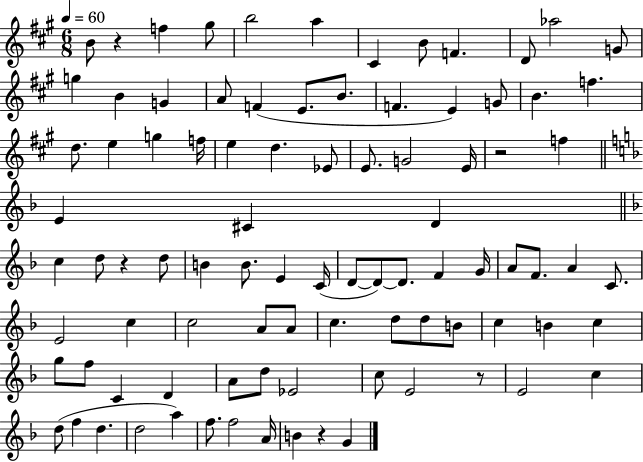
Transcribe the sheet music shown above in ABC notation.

X:1
T:
M:6/8
L:1/8
Q:1/4=60
K:A
B z2 =f2 g | b4 a2 | C2 B =F3 | D _a4 =G |
=g2 B2 =G2 | A (=F2 E3/2 B3/2 | =F3 E2) =G | B3 =f3 |
d3/2 e2 =g2 =f/2 | e2 d3 _E | E3/2 =G4 E/2 | z4 =f2 ||
K:Dm
E2 ^C2 D2 ||
K:Dm
c2 d z2 d | =B2 =B3/2 E2 (C/2 | D- D-) D3/2 F2 G/2 | A F3/2 A2 C3/2 |
E4 c2 | c4 A A | c3 d d =B | c2 =B2 c2 |
g f C2 D2 | A d _E4 | c E4 z | E4 c2 |
(d f2 d3 | d4 a2) | f3/2 f4 A/2 | =B2 z2 G2 |]